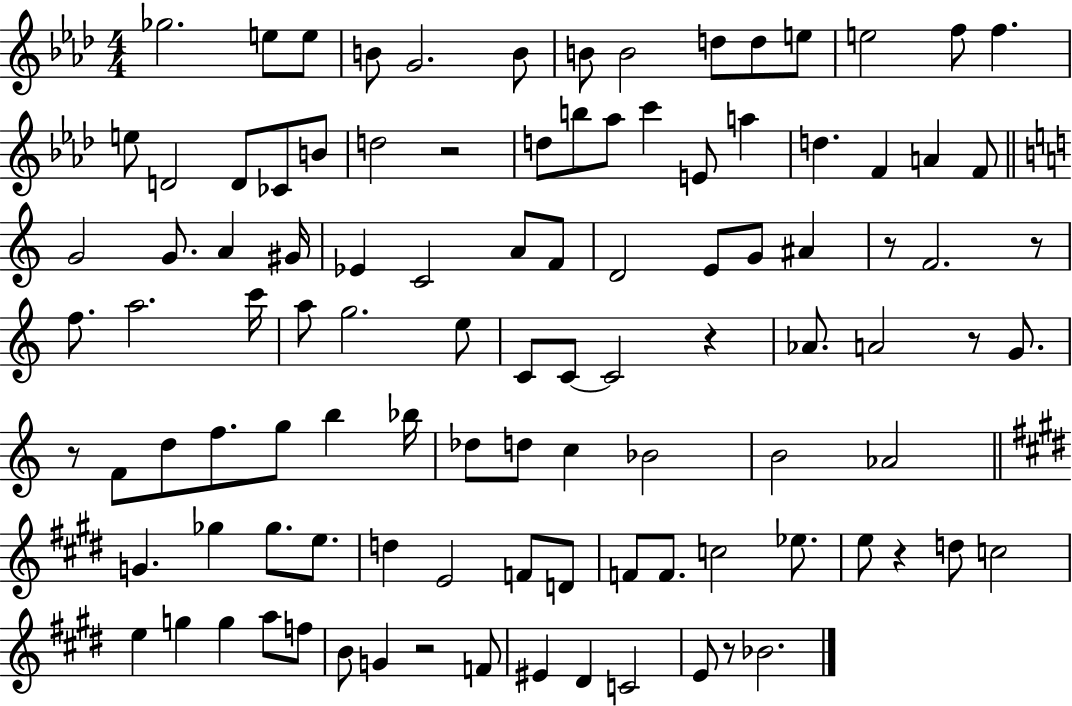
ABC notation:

X:1
T:
M:4/4
L:1/8
K:Ab
_g6 =e =e | =B G6 =B | =B =B4 =d =d =e | =e4 f f3 |
=e =D4 =D _C =B | =d4 z4 | =d =b a c'2 =E =a2 | =d3 F2 =A2 F ||
K:C
G4 G3/2 A2 ^G/2 | _E2 C4 A F | D4 E G ^A2 | z F6 z |
f3/2 a6 c'/2 | a g6 e | C C- C4 z2 | _A3/2 =A4 z G3/2 |
z F d f3/2 g b2 _b/2 | _d =d c2 _B4 | B4 _A4 ||
K:E
=G3 _g2 _g3/2 e3/2 | =d2 E4 =F =D | =F =F3/2 =c4 _e3/2 | e z2 =d =c4 |
e2 =g2 =g2 a =f | B =G2 z4 =F | ^E2 D2 =C4 | E z _B6 |]